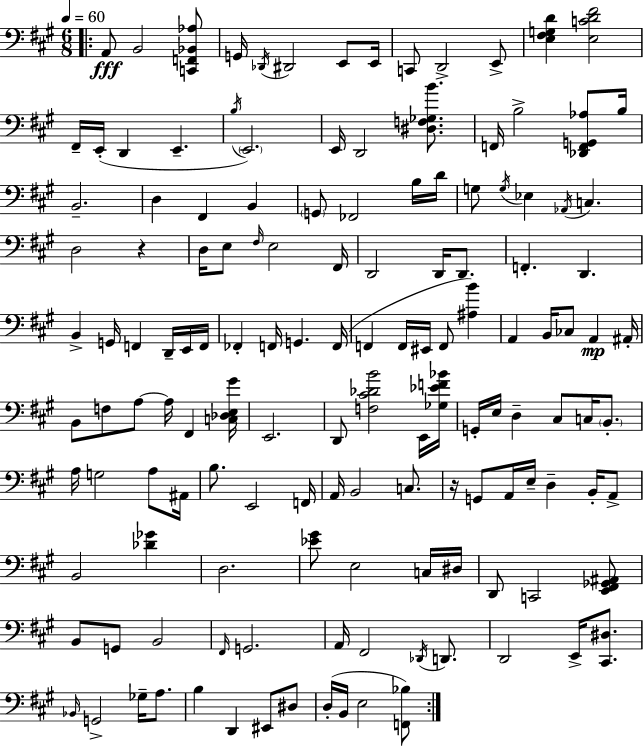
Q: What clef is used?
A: bass